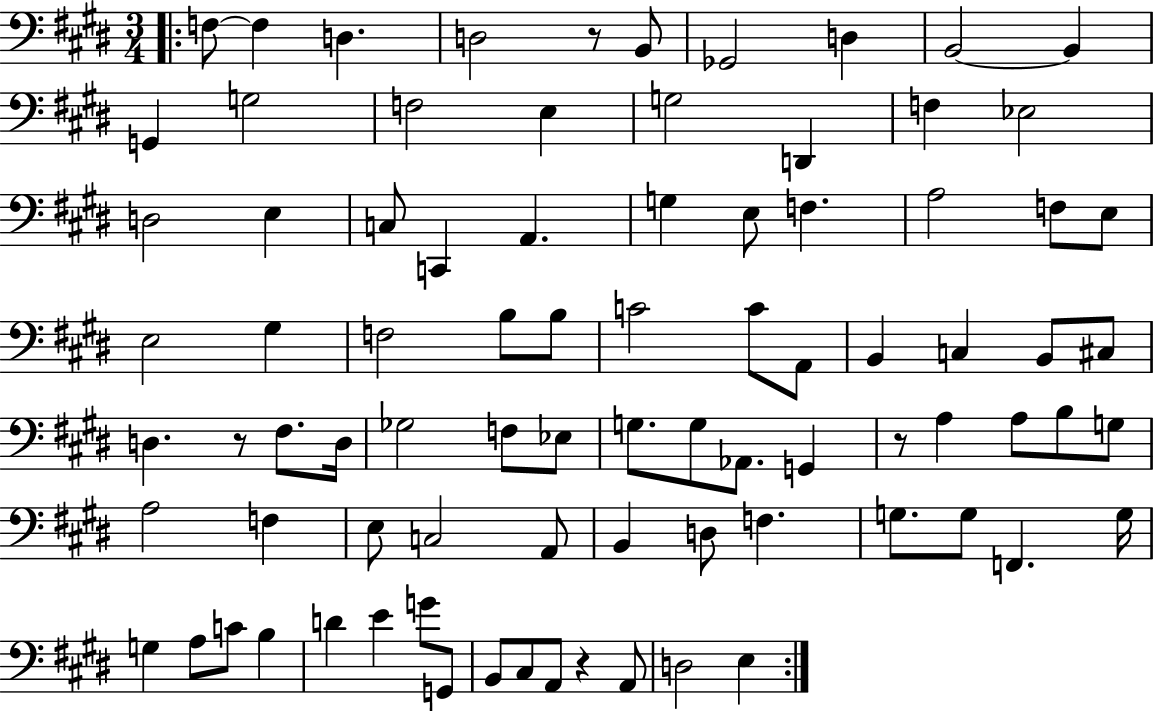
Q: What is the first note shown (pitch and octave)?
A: F3